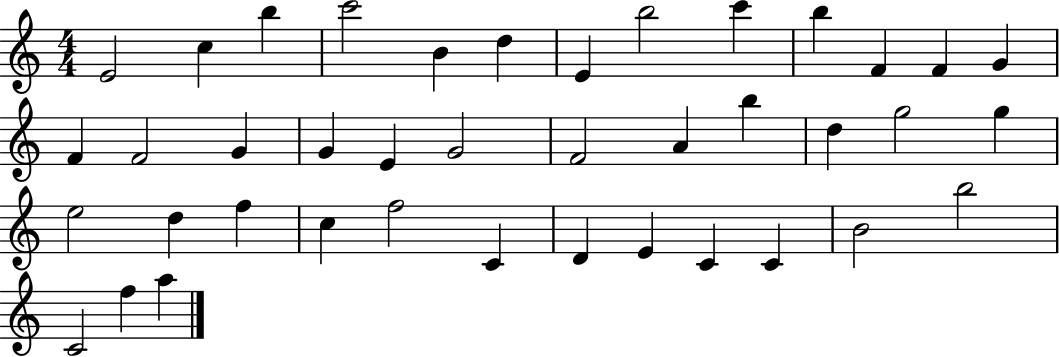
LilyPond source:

{
  \clef treble
  \numericTimeSignature
  \time 4/4
  \key c \major
  e'2 c''4 b''4 | c'''2 b'4 d''4 | e'4 b''2 c'''4 | b''4 f'4 f'4 g'4 | \break f'4 f'2 g'4 | g'4 e'4 g'2 | f'2 a'4 b''4 | d''4 g''2 g''4 | \break e''2 d''4 f''4 | c''4 f''2 c'4 | d'4 e'4 c'4 c'4 | b'2 b''2 | \break c'2 f''4 a''4 | \bar "|."
}